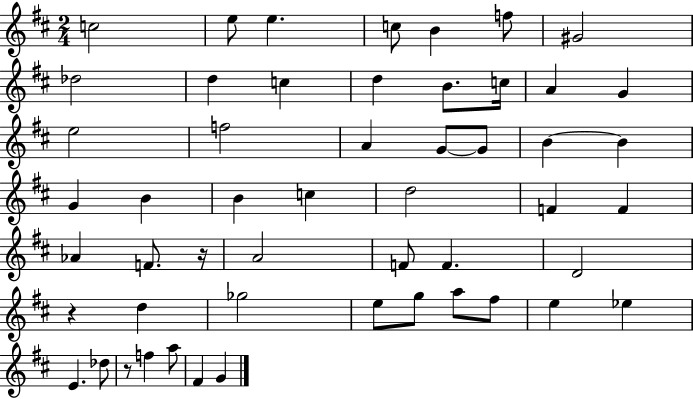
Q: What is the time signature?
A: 2/4